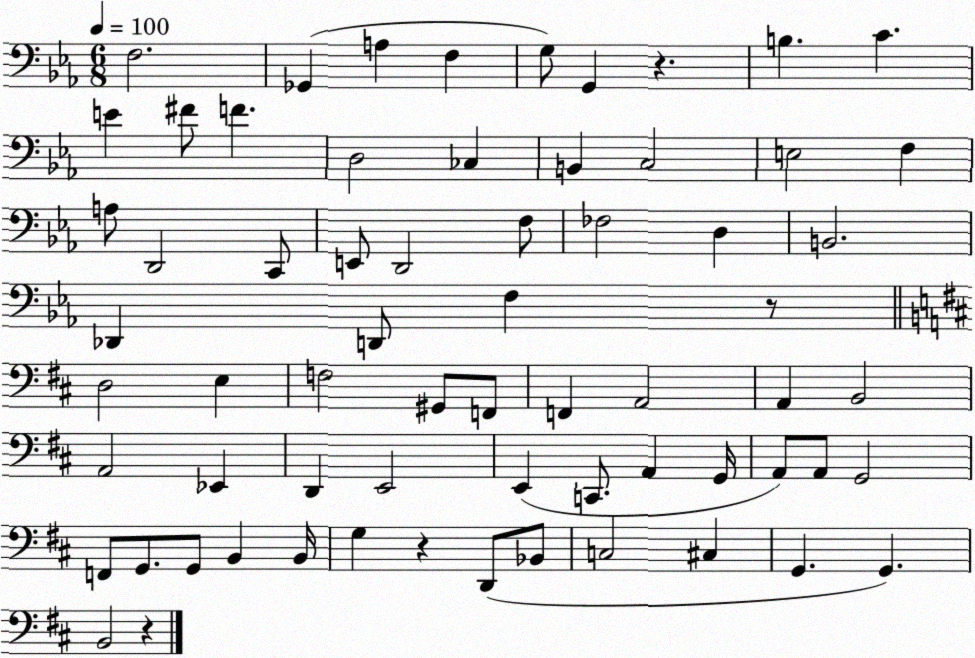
X:1
T:
M:6/8
L:1/8
Q:1/4=100
K:Eb clef=bass
F,6 | (_G,,2 =A,2 F,2 | G,) G,,2 z3 | =B,3 C3 |
=E2 ^F =F3 | D,4 _C,2 | =B,,2 C,4 | =E,4 F,2 |
=A, D,,4 C,, | =E,, D,,4 F, | _F,4 D,2 | =B,,6 |
_D,,2 =D,, F,2 z ||
K:Bm clef=bass
D,4 E,2 | =F,4 ^G,, =F,, | =F,,2 A,,4 | A,,2 B,,4 |
A,,4 _E,,2 | D,,2 E,,4 | (E,,2 =C,,3/2 A,,2 G,,/2 | A,,) A,, G,,4 |
=F,, G,,3/2 G,, B,,2 B,,/2 | G,2 z2 (D,, _B,, | =C,4 ^C,2 | G,,3 G,,3) |
B,,4 z2 |]